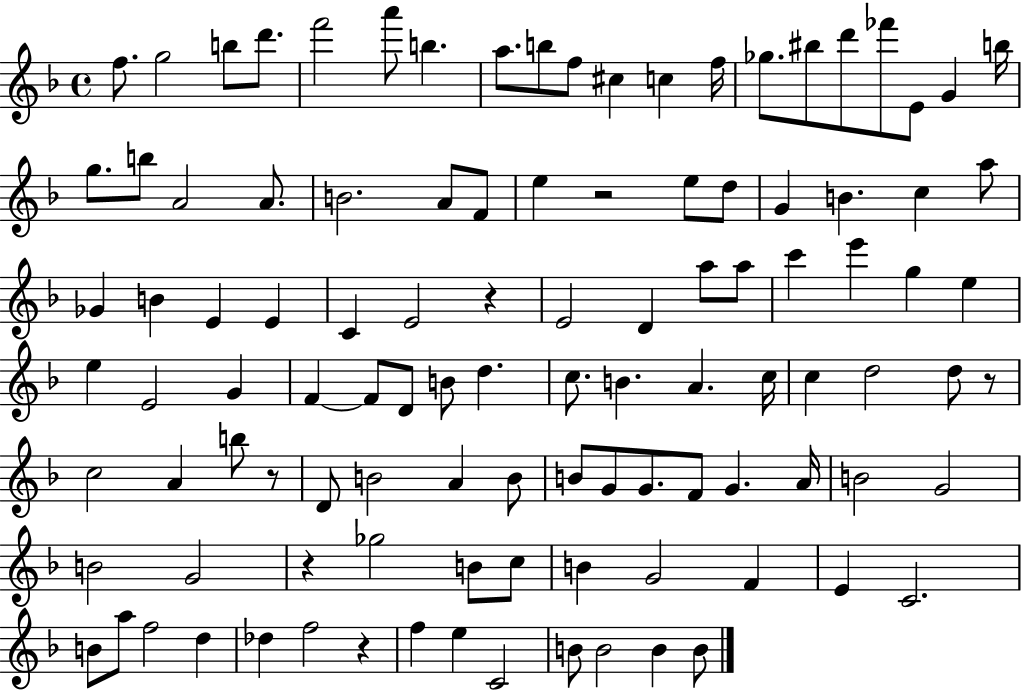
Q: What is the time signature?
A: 4/4